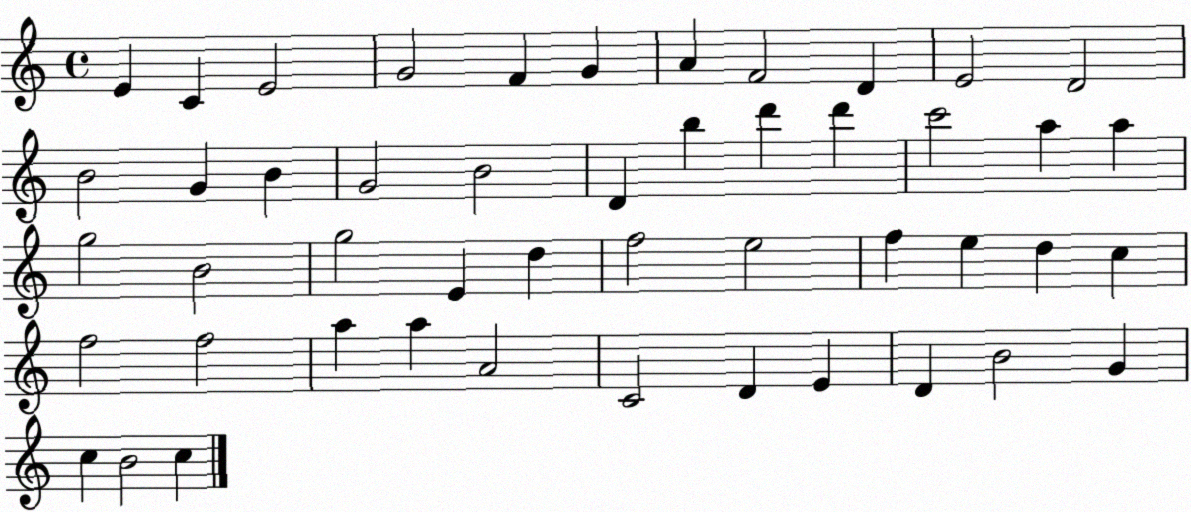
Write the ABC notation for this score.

X:1
T:
M:C
L:1/8
K:C
E2 C2 E4 | G4 F2 G2 | A2 F4 D2 | E4 D4 |
B4 G2 B2 | G4 B4 | D2 b2 d'2 d'2 | c'4 a2 a2 |
g4 B4 | g4 E2 d2 | f4 e4 | f2 e2 d2 c2 |
f4 f4 | a2 a2 A4 | C4 D2 E2 | D2 B4 G2 |
c2 B4 c2 |]